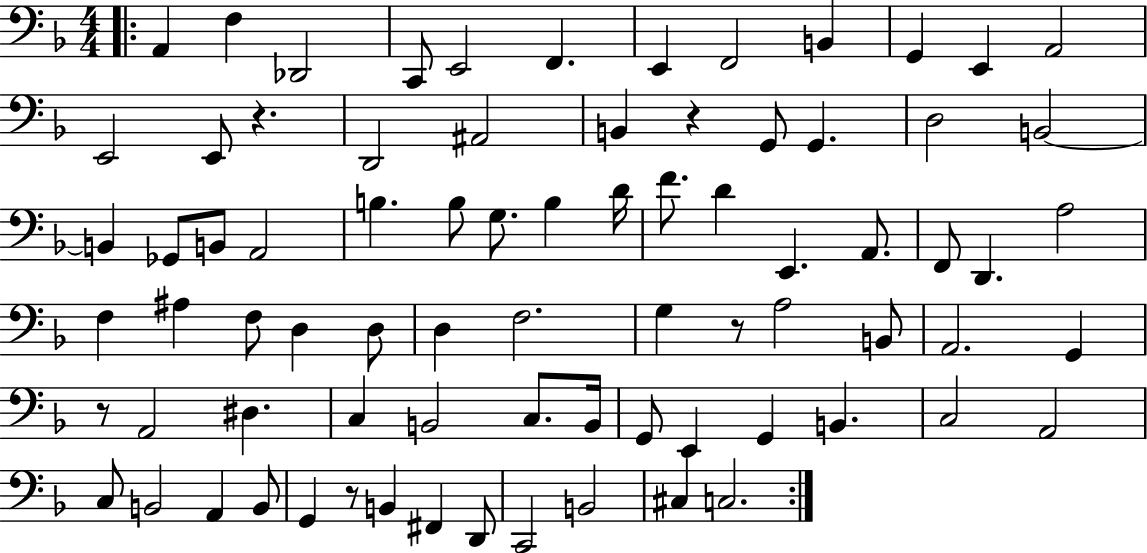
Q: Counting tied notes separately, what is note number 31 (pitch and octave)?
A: F4